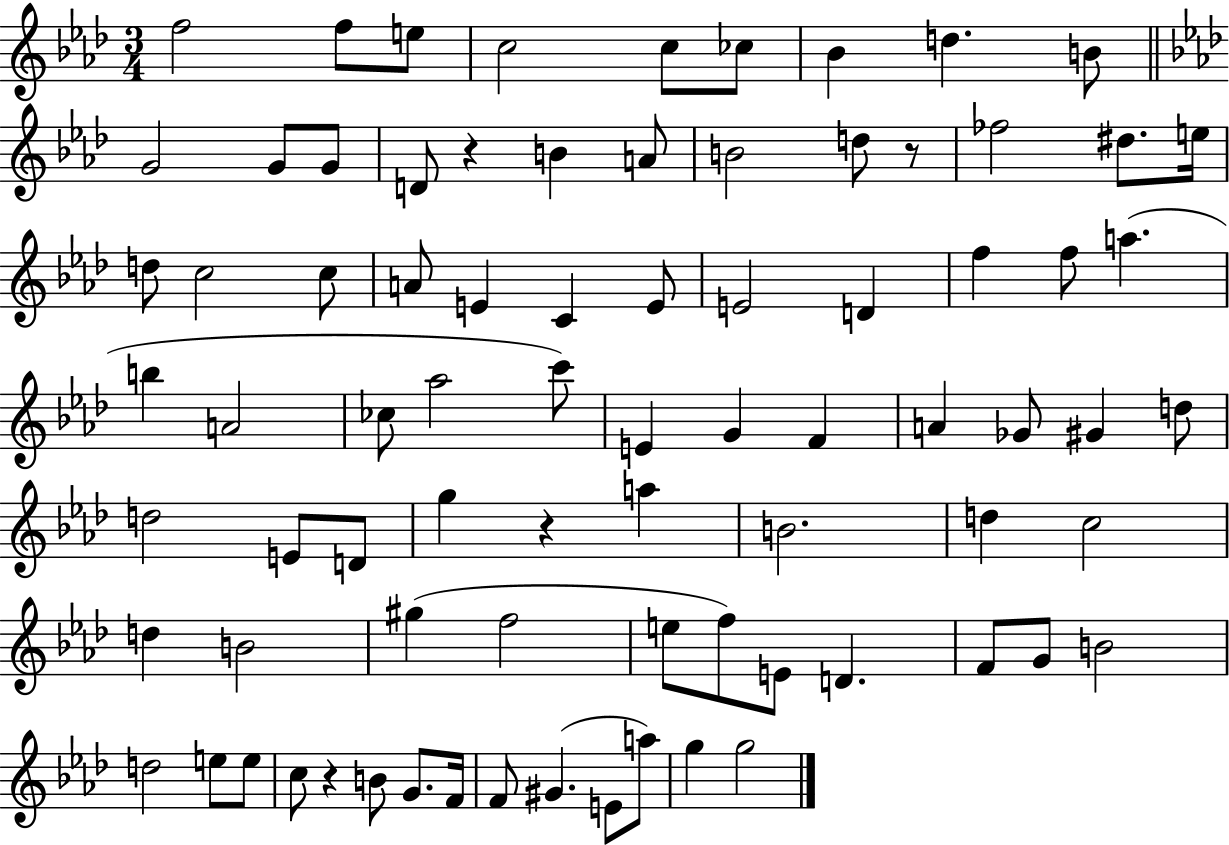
F5/h F5/e E5/e C5/h C5/e Cb5/e Bb4/q D5/q. B4/e G4/h G4/e G4/e D4/e R/q B4/q A4/e B4/h D5/e R/e Fb5/h D#5/e. E5/s D5/e C5/h C5/e A4/e E4/q C4/q E4/e E4/h D4/q F5/q F5/e A5/q. B5/q A4/h Cb5/e Ab5/h C6/e E4/q G4/q F4/q A4/q Gb4/e G#4/q D5/e D5/h E4/e D4/e G5/q R/q A5/q B4/h. D5/q C5/h D5/q B4/h G#5/q F5/h E5/e F5/e E4/e D4/q. F4/e G4/e B4/h D5/h E5/e E5/e C5/e R/q B4/e G4/e. F4/s F4/e G#4/q. E4/e A5/e G5/q G5/h